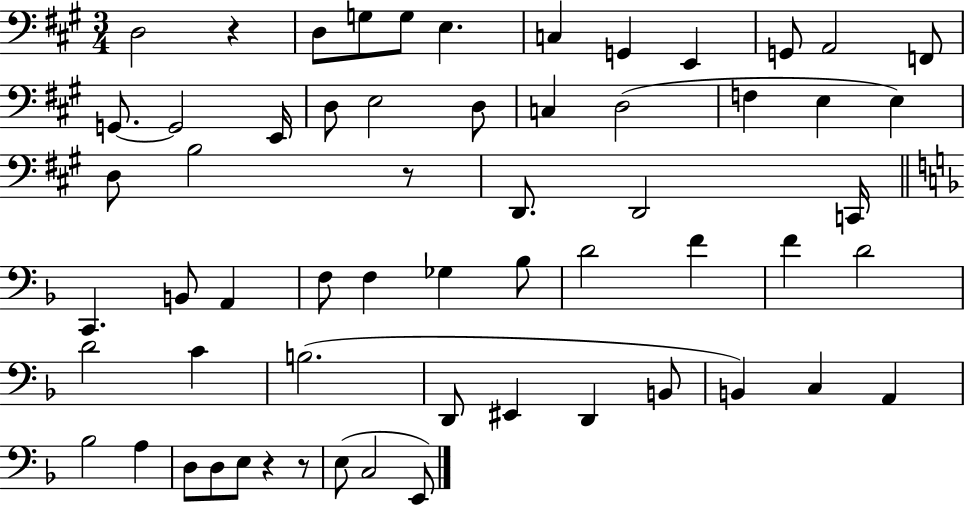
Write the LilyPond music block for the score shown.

{
  \clef bass
  \numericTimeSignature
  \time 3/4
  \key a \major
  d2 r4 | d8 g8 g8 e4. | c4 g,4 e,4 | g,8 a,2 f,8 | \break g,8.~ g,2 e,16 | d8 e2 d8 | c4 d2( | f4 e4 e4) | \break d8 b2 r8 | d,8. d,2 c,16 | \bar "||" \break \key f \major c,4. b,8 a,4 | f8 f4 ges4 bes8 | d'2 f'4 | f'4 d'2 | \break d'2 c'4 | b2.( | d,8 eis,4 d,4 b,8 | b,4) c4 a,4 | \break bes2 a4 | d8 d8 e8 r4 r8 | e8( c2 e,8) | \bar "|."
}